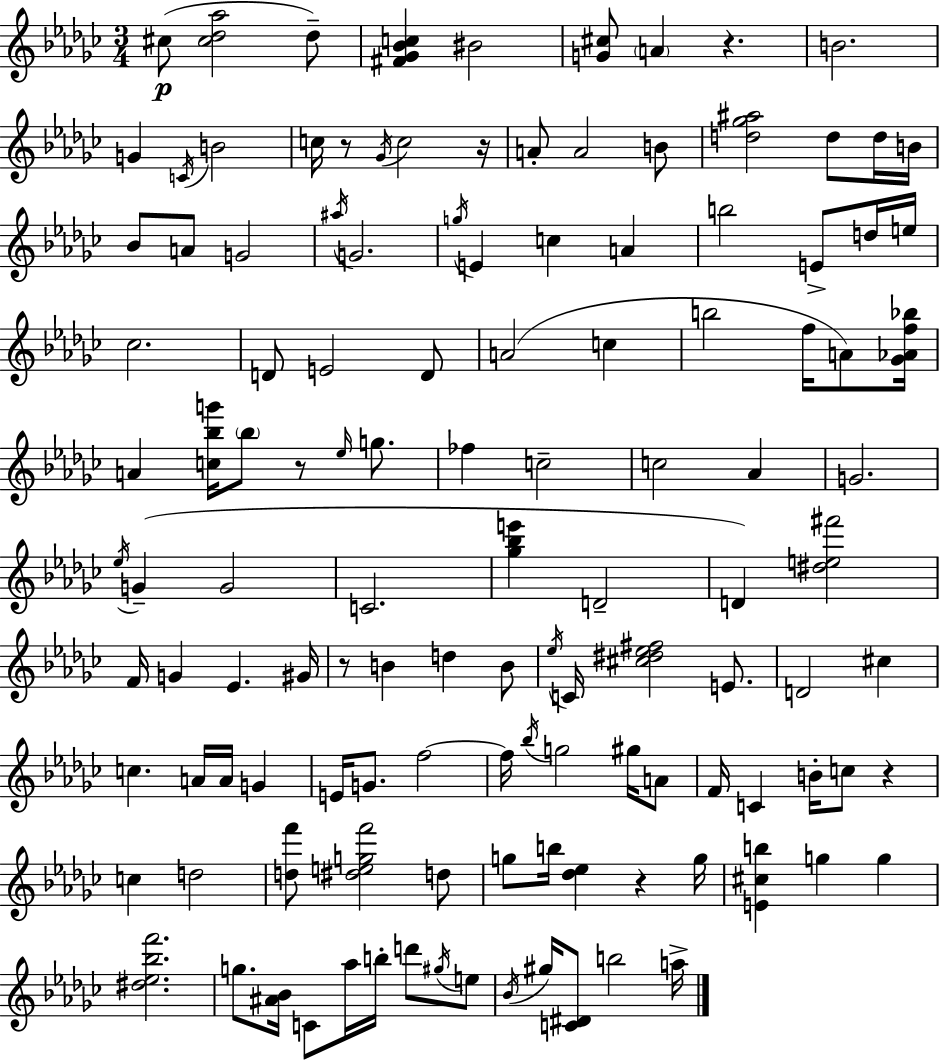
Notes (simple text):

C#5/e [C#5,Db5,Ab5]/h Db5/e [F#4,Gb4,Bb4,C5]/q B#4/h [G4,C#5]/e A4/q R/q. B4/h. G4/q {C4/s} B4/h C5/s R/e {Gb4/s} C5/h R/s A4/e A4/h B4/e [D5,Gb5,A#5]/h D5/e D5/s B4/s Bb4/e A4/e G4/h {A#5/s} G4/h. {G5/s} E4/q C5/q A4/q B5/h E4/e D5/s E5/s Cb5/h. D4/e E4/h D4/e A4/h C5/q B5/h F5/s A4/e [Gb4,Ab4,F5,Bb5]/s A4/q [C5,Bb5,G6]/s Bb5/e R/e {Eb5/s} G5/e. Fb5/q C5/h C5/h Ab4/q G4/h. {Eb5/s} G4/q G4/h C4/h. [Gb5,Bb5,E6]/q D4/h D4/q [D#5,E5,F#6]/h F4/s G4/q Eb4/q. G#4/s R/e B4/q D5/q B4/e {Eb5/s} C4/s [C#5,D#5,Eb5,F#5]/h E4/e. D4/h C#5/q C5/q. A4/s A4/s G4/q E4/s G4/e. F5/h F5/s {Bb5/s} G5/h G#5/s A4/e F4/s C4/q B4/s C5/e R/q C5/q D5/h [D5,F6]/e [D#5,E5,G5,F6]/h D5/e G5/e B5/s [Db5,Eb5]/q R/q G5/s [E4,C#5,B5]/q G5/q G5/q [D#5,Eb5,Bb5,F6]/h. G5/e. [A#4,Bb4]/s C4/e Ab5/s B5/s D6/e {G#5/s} E5/e {Bb4/s} G#5/s [C4,D#4]/e B5/h A5/s